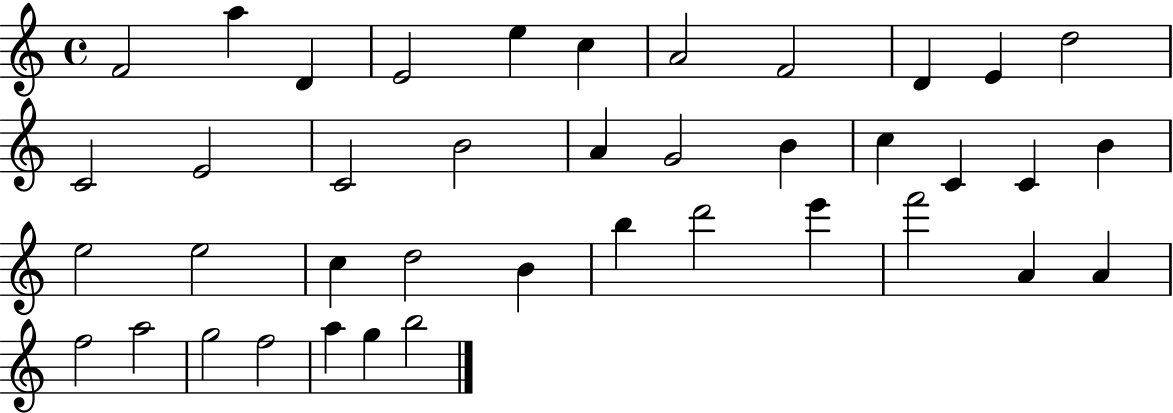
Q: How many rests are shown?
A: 0